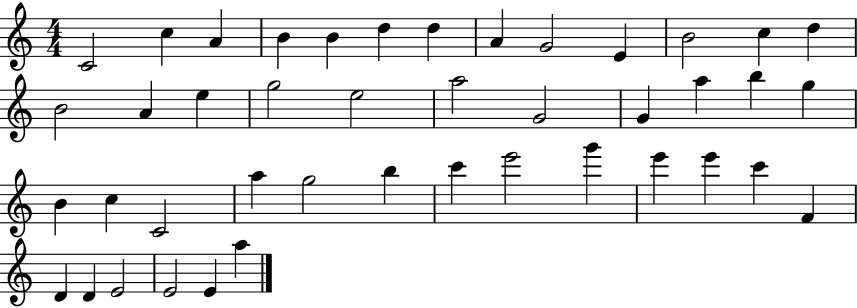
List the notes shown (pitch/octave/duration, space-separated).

C4/h C5/q A4/q B4/q B4/q D5/q D5/q A4/q G4/h E4/q B4/h C5/q D5/q B4/h A4/q E5/q G5/h E5/h A5/h G4/h G4/q A5/q B5/q G5/q B4/q C5/q C4/h A5/q G5/h B5/q C6/q E6/h G6/q E6/q E6/q C6/q F4/q D4/q D4/q E4/h E4/h E4/q A5/q